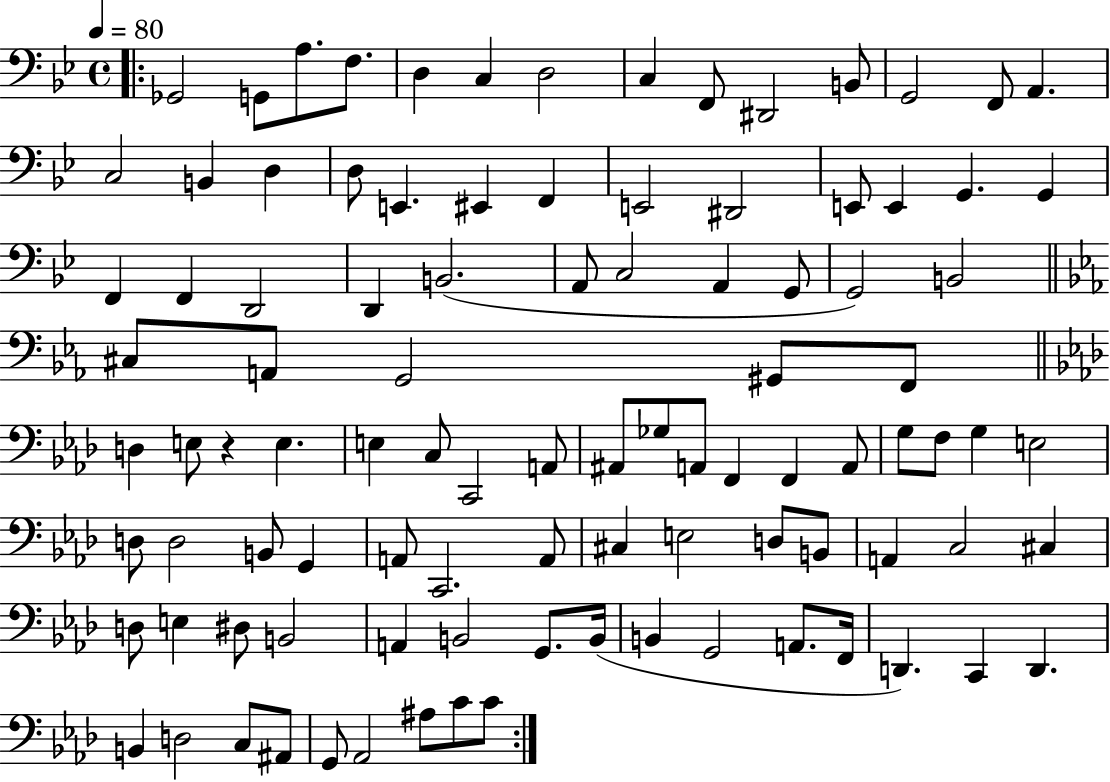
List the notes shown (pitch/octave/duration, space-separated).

Gb2/h G2/e A3/e. F3/e. D3/q C3/q D3/h C3/q F2/e D#2/h B2/e G2/h F2/e A2/q. C3/h B2/q D3/q D3/e E2/q. E#2/q F2/q E2/h D#2/h E2/e E2/q G2/q. G2/q F2/q F2/q D2/h D2/q B2/h. A2/e C3/h A2/q G2/e G2/h B2/h C#3/e A2/e G2/h G#2/e F2/e D3/q E3/e R/q E3/q. E3/q C3/e C2/h A2/e A#2/e Gb3/e A2/e F2/q F2/q A2/e G3/e F3/e G3/q E3/h D3/e D3/h B2/e G2/q A2/e C2/h. A2/e C#3/q E3/h D3/e B2/e A2/q C3/h C#3/q D3/e E3/q D#3/e B2/h A2/q B2/h G2/e. B2/s B2/q G2/h A2/e. F2/s D2/q. C2/q D2/q. B2/q D3/h C3/e A#2/e G2/e Ab2/h A#3/e C4/e C4/e